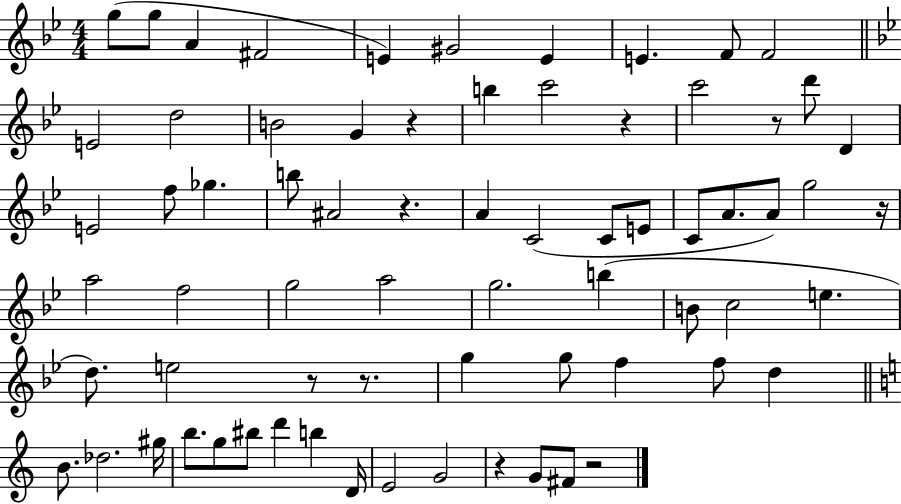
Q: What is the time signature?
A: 4/4